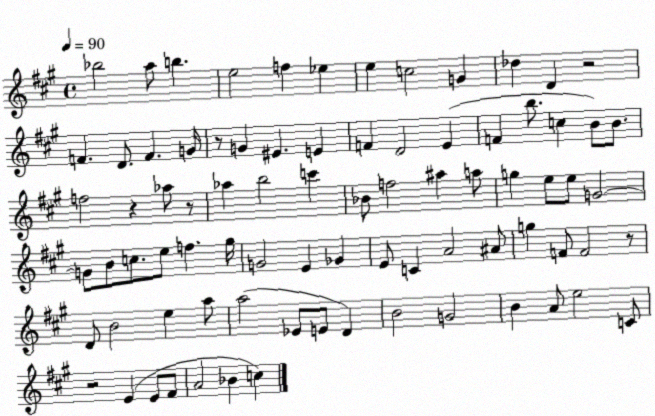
X:1
T:
M:C
L:1/8
Q:1/4=90
K:A
_b4 a =b3 | e4 =f2 _e2 | e2 =c4 =G2 | _d2 =D2 z4 |
=F3 D3/2 =F3 =G/2 | z =G2 ^E3 =E2 | =F2 D4 (E2 | =F2 b3/2 =c2 B) B3/2 |
=f4 z2 _a z | _a2 b4 =c'2 | _B =f4 ^a2 =a | =g2 e e =G4- |
=G B =c3/2 e =f3 ^g/2 | =G4 E2 _G2 | E =C2 A4 ^A | =g2 =F =F4 z |
D B4 e2 a | (a4 _E =E D2) | B4 =G4 | B2 A e4 =C |
z4 (E2 E F | A4 _B2 =c2) |]